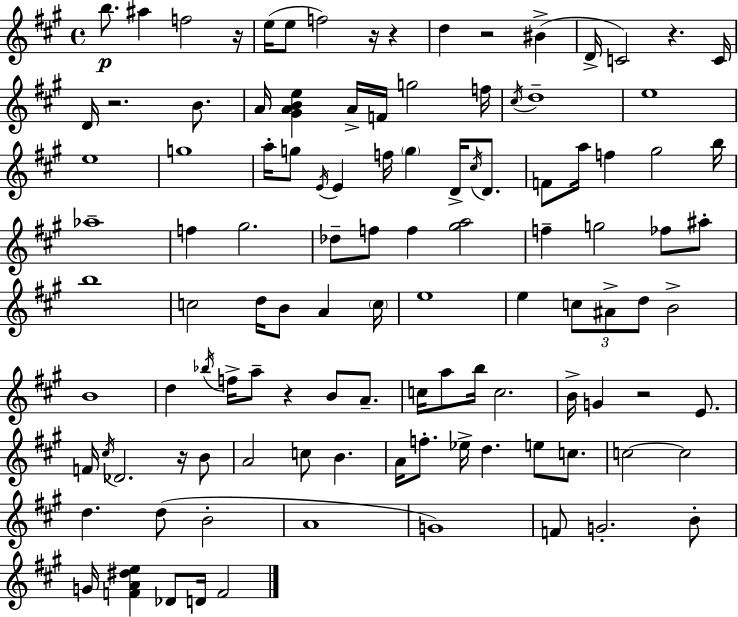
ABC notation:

X:1
T:
M:C
L:1/8
K:A
!p!b3/2 ^a2 =f4 z/2 | (e/2 e =f4) z/2 z2 | d2 z4 (!accent!^B2 | !accent!D/2 =C4) z3 =C/2 |
D/2 z6 B3/2 | A/2 [GABe]2 !accent!A/2 =F/2 =g4 =f/2 | {/c/2} !tenuto!d8 | e8 |
e8 | =g8 | .a/2 =g {/E/2} E2 =f/2 =g2 !accent!D/2 {/c/2} D3/2 | =F a/2 =f2 g4 b/2 |
!tenuto!_a8 | =f2 g6 | !tenuto!_d =f =f2 [ga]4 | !tenuto!=f2 =g4 _f .^a |
b8 | =c4 d/2 B A2 =c/2 | e8 | e2 (3=c !accent!^A d !accent!B4 |
B8 | d2 {/_b/2} !accent!=f/2 !tenuto!a z2 =B !tenuto!A3/2 | =c/2 a b/2 =c6 | !accent!B/2 =G2 z4 E3/2 |
=F/2 {/c/2} _D6 z/2 B | A4 =c B3 | A/2 .=f3/2 !accent!_e/2 d3 =e =c3/2 | =c4- =c4 |
d3 (d .B4 | A8 | =G8) | =F .=G6 .B |
=G/2 [=FA^de]2 _D =D/2 =F4 |]